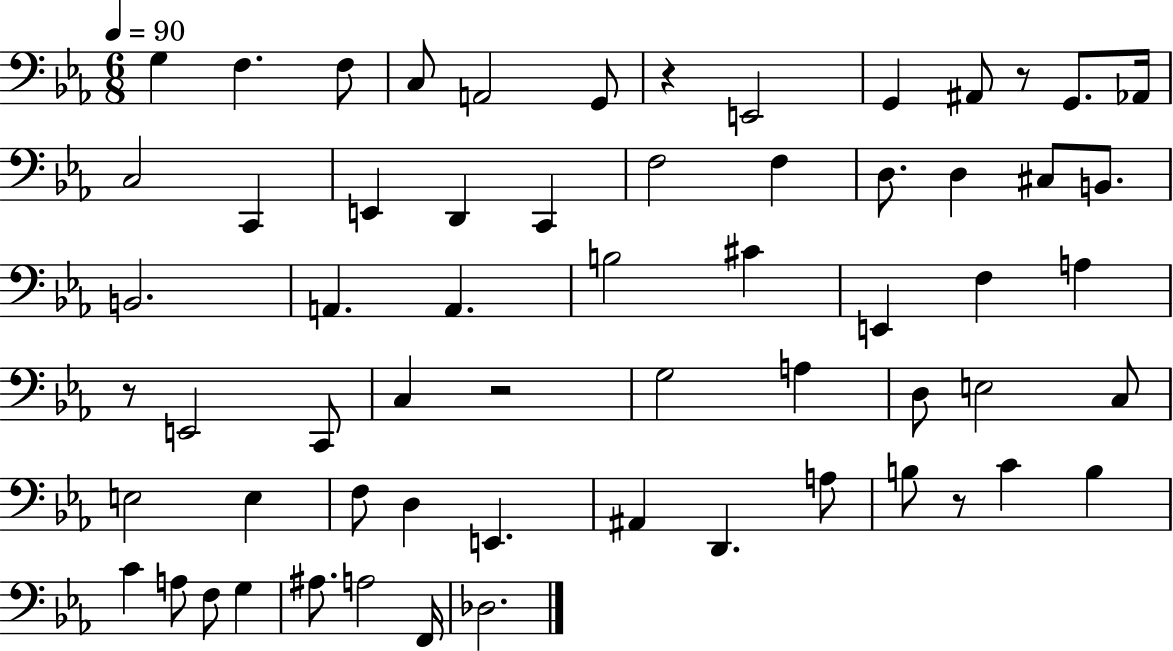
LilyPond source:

{
  \clef bass
  \numericTimeSignature
  \time 6/8
  \key ees \major
  \tempo 4 = 90
  g4 f4. f8 | c8 a,2 g,8 | r4 e,2 | g,4 ais,8 r8 g,8. aes,16 | \break c2 c,4 | e,4 d,4 c,4 | f2 f4 | d8. d4 cis8 b,8. | \break b,2. | a,4. a,4. | b2 cis'4 | e,4 f4 a4 | \break r8 e,2 c,8 | c4 r2 | g2 a4 | d8 e2 c8 | \break e2 e4 | f8 d4 e,4. | ais,4 d,4. a8 | b8 r8 c'4 b4 | \break c'4 a8 f8 g4 | ais8. a2 f,16 | des2. | \bar "|."
}